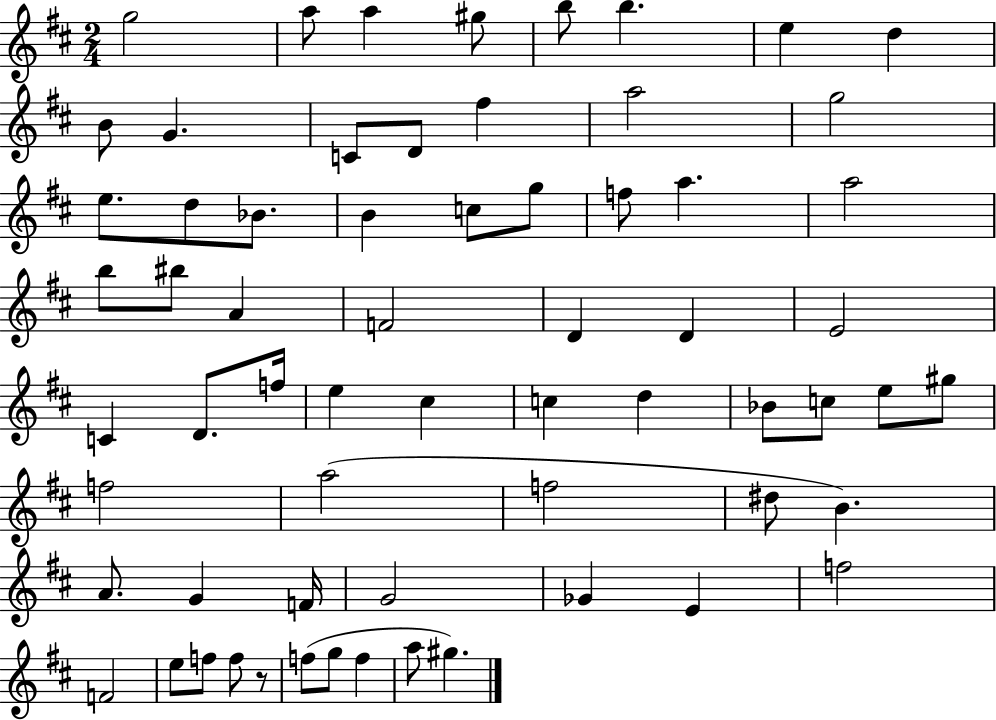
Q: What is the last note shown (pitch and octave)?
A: G#5